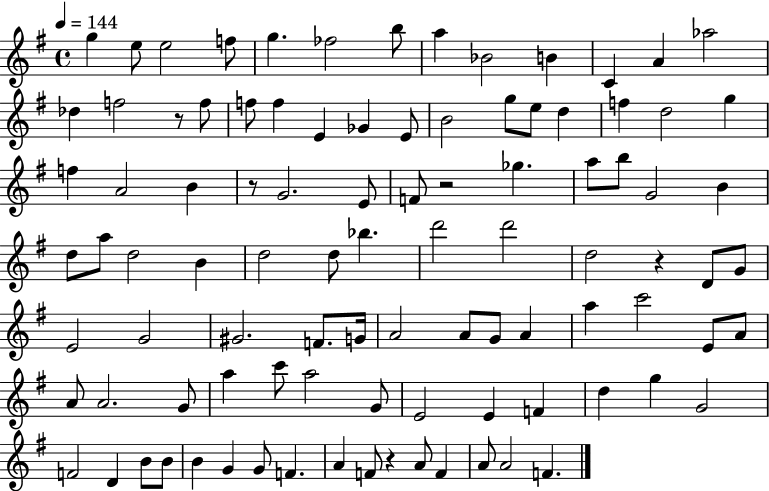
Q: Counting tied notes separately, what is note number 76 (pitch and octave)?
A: G5